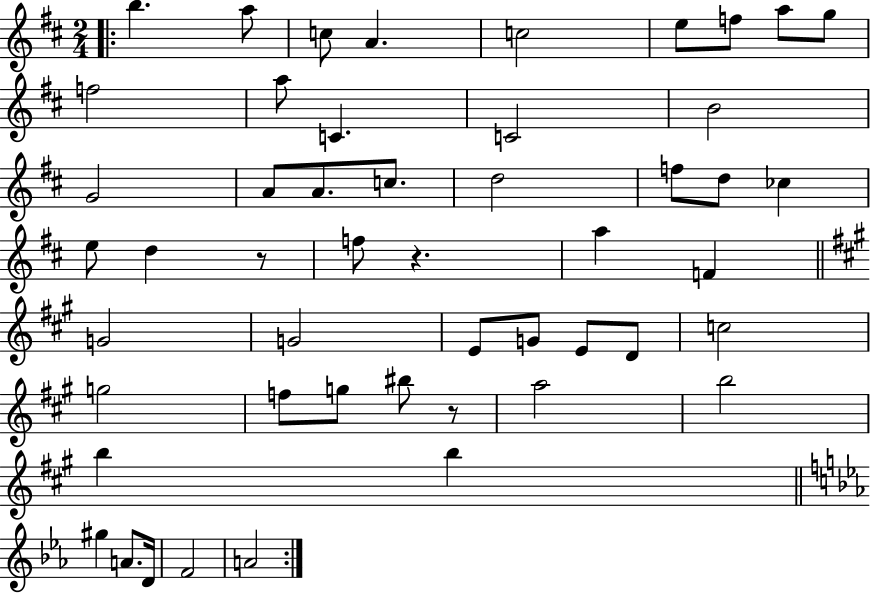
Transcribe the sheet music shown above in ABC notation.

X:1
T:
M:2/4
L:1/8
K:D
|: b3 a | =c A3 | =c4 | e =f a g |
=f4 | a =C3 | =C4 | B4 |
G4 | A A3/2 =c3/2 | d4 | =f d _c2 |
e d2 z | =f z3 | a2 =F2 ||
K:A
=G4 | =G4 | E =G E D | =c4 |
=g4 | =f =g ^b z | a4 | b4 |
b2 b2 ||
K:Eb
^g2 =A3/2 D/2 | F4 | =A4 :|